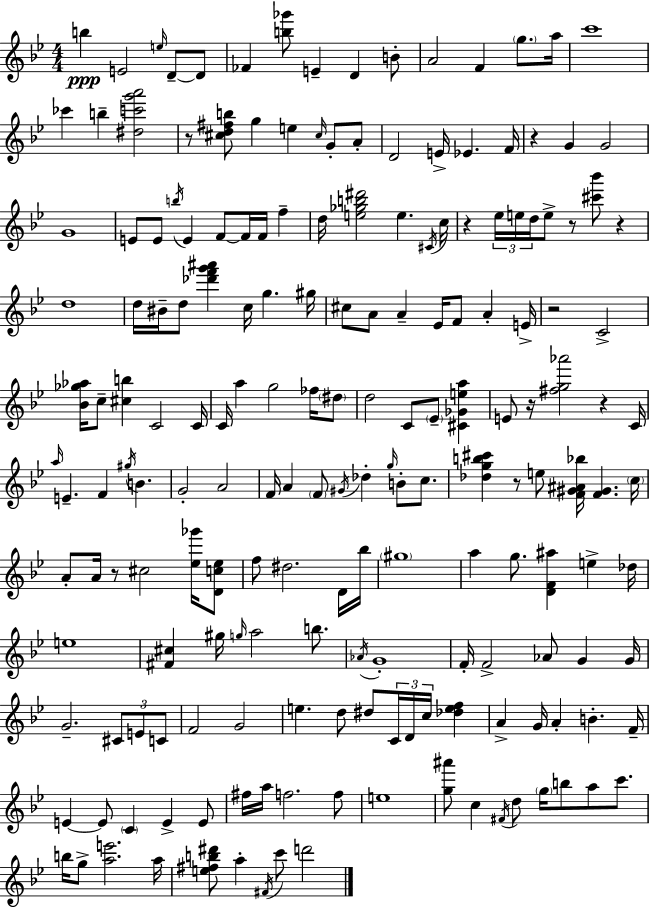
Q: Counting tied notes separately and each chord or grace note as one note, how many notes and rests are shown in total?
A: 185